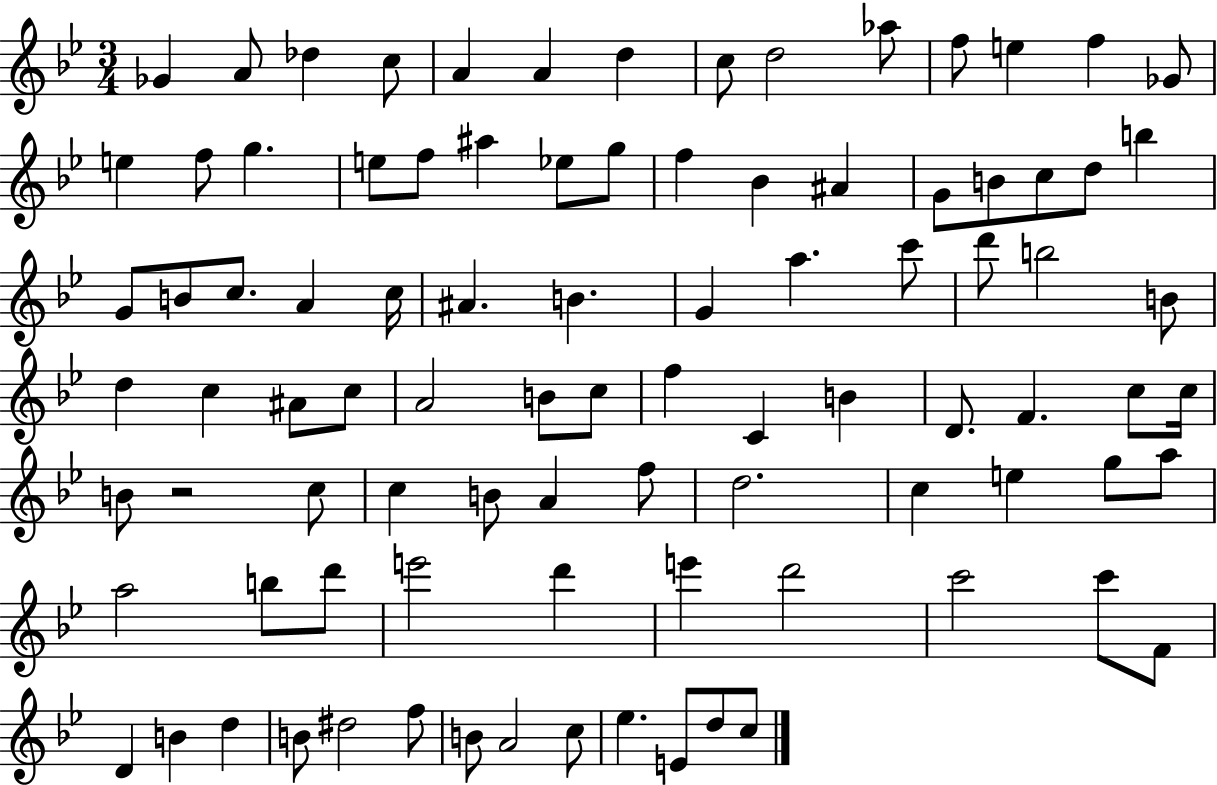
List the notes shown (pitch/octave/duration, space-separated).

Gb4/q A4/e Db5/q C5/e A4/q A4/q D5/q C5/e D5/h Ab5/e F5/e E5/q F5/q Gb4/e E5/q F5/e G5/q. E5/e F5/e A#5/q Eb5/e G5/e F5/q Bb4/q A#4/q G4/e B4/e C5/e D5/e B5/q G4/e B4/e C5/e. A4/q C5/s A#4/q. B4/q. G4/q A5/q. C6/e D6/e B5/h B4/e D5/q C5/q A#4/e C5/e A4/h B4/e C5/e F5/q C4/q B4/q D4/e. F4/q. C5/e C5/s B4/e R/h C5/e C5/q B4/e A4/q F5/e D5/h. C5/q E5/q G5/e A5/e A5/h B5/e D6/e E6/h D6/q E6/q D6/h C6/h C6/e F4/e D4/q B4/q D5/q B4/e D#5/h F5/e B4/e A4/h C5/e Eb5/q. E4/e D5/e C5/e